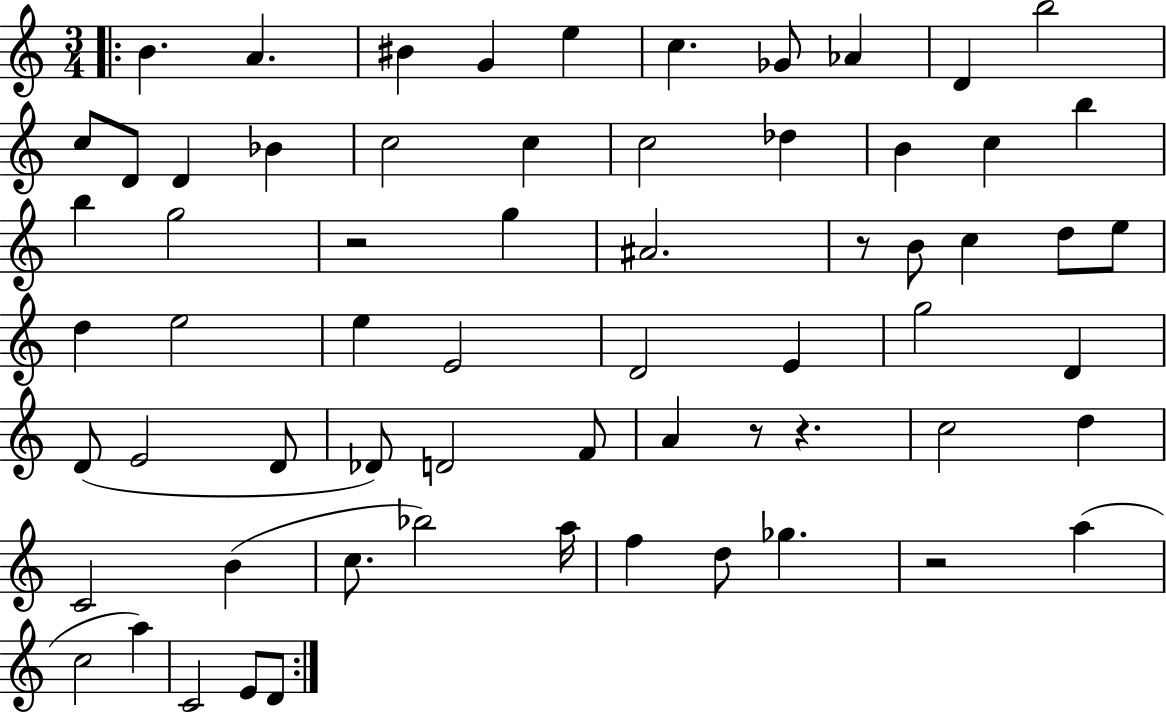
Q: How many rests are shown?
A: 5